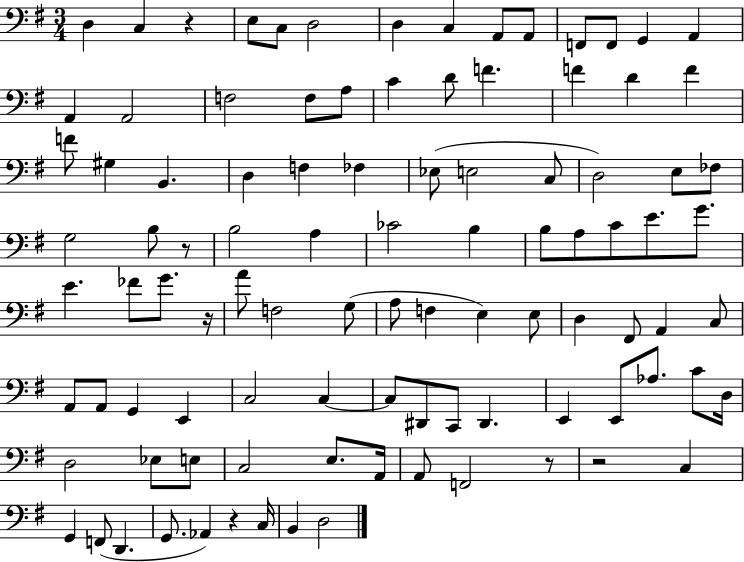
D3/q C3/q R/q E3/e C3/e D3/h D3/q C3/q A2/e A2/e F2/e F2/e G2/q A2/q A2/q A2/h F3/h F3/e A3/e C4/q D4/e F4/q. F4/q D4/q F4/q F4/e G#3/q B2/q. D3/q F3/q Fb3/q Eb3/e E3/h C3/e D3/h E3/e Fb3/e G3/h B3/e R/e B3/h A3/q Cb4/h B3/q B3/e A3/e C4/e E4/e. G4/e. E4/q. Fb4/e G4/e. R/s A4/e F3/h G3/e A3/e F3/q E3/q E3/e D3/q F#2/e A2/q C3/e A2/e A2/e G2/q E2/q C3/h C3/q C3/e D#2/e C2/e D#2/q. E2/q E2/e Ab3/e. C4/e D3/s D3/h Eb3/e E3/e C3/h E3/e. A2/s A2/e F2/h R/e R/h C3/q G2/q F2/e D2/q. G2/e. Ab2/q R/q C3/s B2/q D3/h